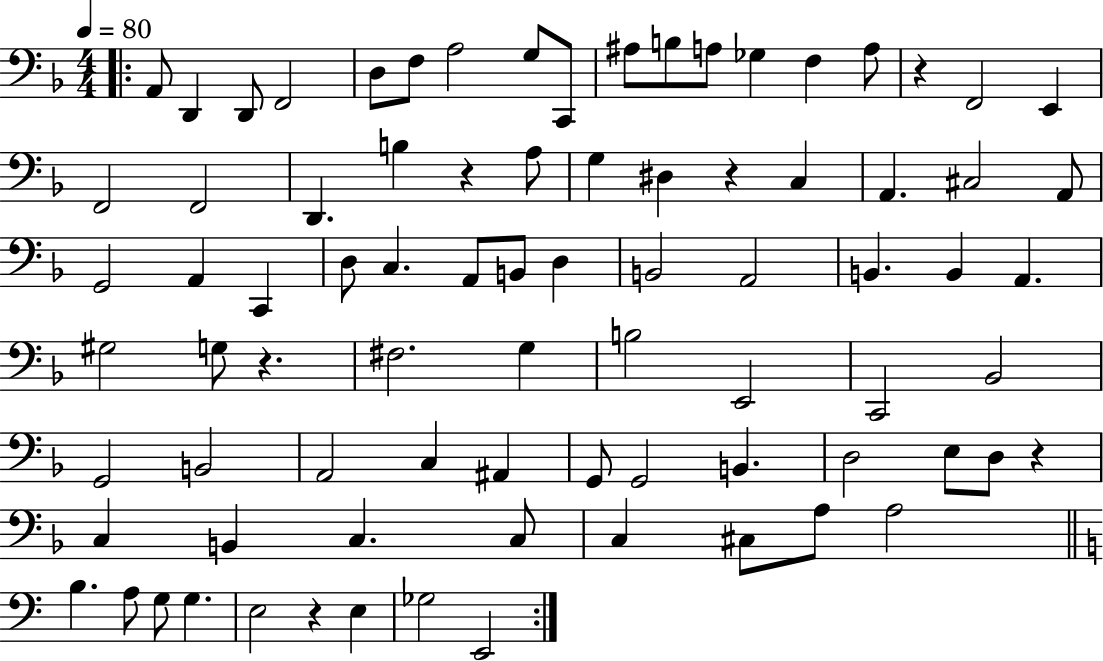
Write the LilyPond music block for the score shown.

{
  \clef bass
  \numericTimeSignature
  \time 4/4
  \key f \major
  \tempo 4 = 80
  \repeat volta 2 { \bar ".|:" a,8 d,4 d,8 f,2 | d8 f8 a2 g8 c,8 | ais8 b8 a8 ges4 f4 a8 | r4 f,2 e,4 | \break f,2 f,2 | d,4. b4 r4 a8 | g4 dis4 r4 c4 | a,4. cis2 a,8 | \break g,2 a,4 c,4 | d8 c4. a,8 b,8 d4 | b,2 a,2 | b,4. b,4 a,4. | \break gis2 g8 r4. | fis2. g4 | b2 e,2 | c,2 bes,2 | \break g,2 b,2 | a,2 c4 ais,4 | g,8 g,2 b,4. | d2 e8 d8 r4 | \break c4 b,4 c4. c8 | c4 cis8 a8 a2 | \bar "||" \break \key c \major b4. a8 g8 g4. | e2 r4 e4 | ges2 e,2 | }
}